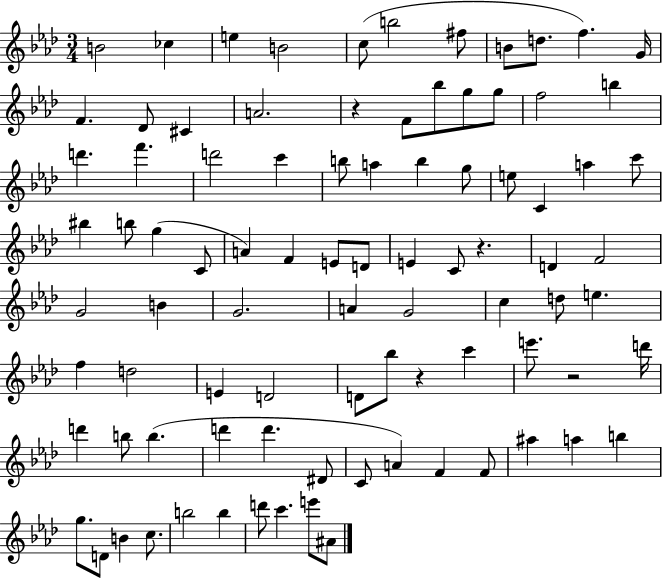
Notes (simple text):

B4/h Cb5/q E5/q B4/h C5/e B5/h F#5/e B4/e D5/e. F5/q. G4/s F4/q. Db4/e C#4/q A4/h. R/q F4/e Bb5/e G5/e G5/e F5/h B5/q D6/q. F6/q. D6/h C6/q B5/e A5/q B5/q G5/e E5/e C4/q A5/q C6/e B#5/q B5/e G5/q C4/e A4/q F4/q E4/e D4/e E4/q C4/e R/q. D4/q F4/h G4/h B4/q G4/h. A4/q G4/h C5/q D5/e E5/q. F5/q D5/h E4/q D4/h D4/e Bb5/e R/q C6/q E6/e. R/h D6/s D6/q B5/e B5/q. D6/q D6/q. D#4/e C4/e A4/q F4/q F4/e A#5/q A5/q B5/q G5/e. D4/e B4/q C5/e. B5/h B5/q D6/e C6/q. E6/e A#4/e